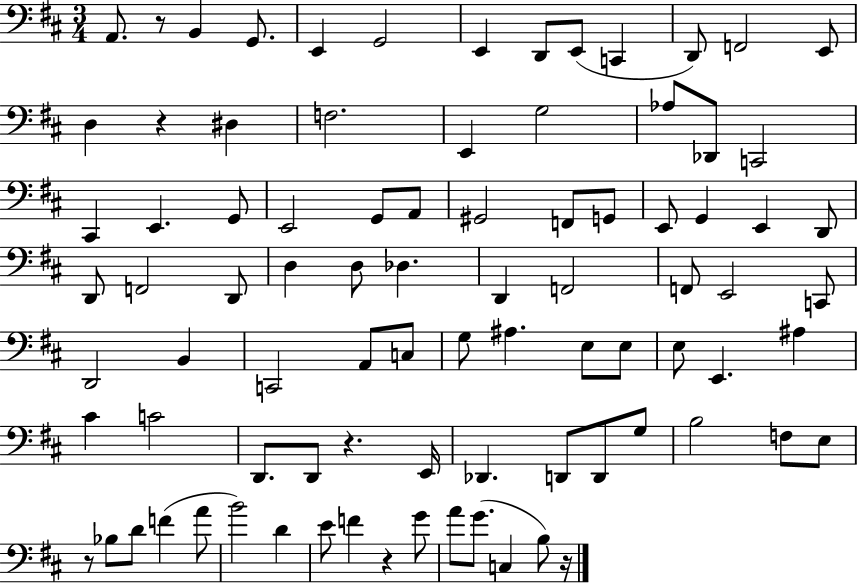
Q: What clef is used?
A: bass